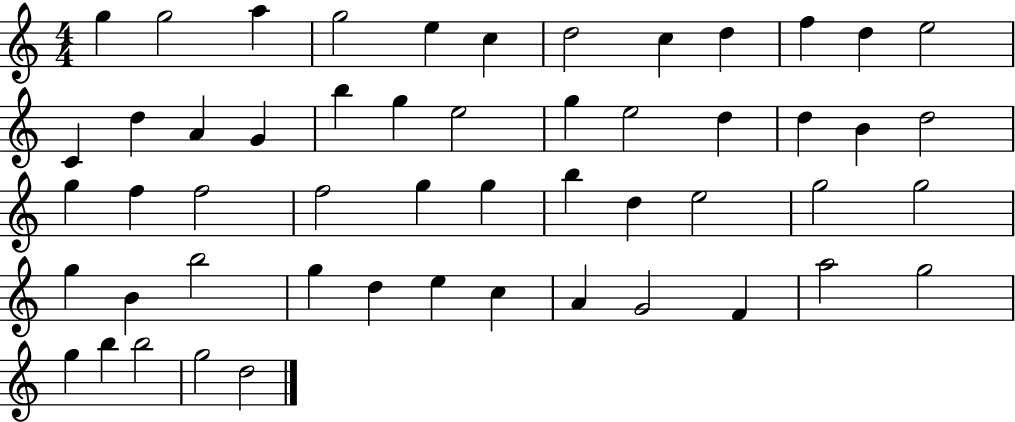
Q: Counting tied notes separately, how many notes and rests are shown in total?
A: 53